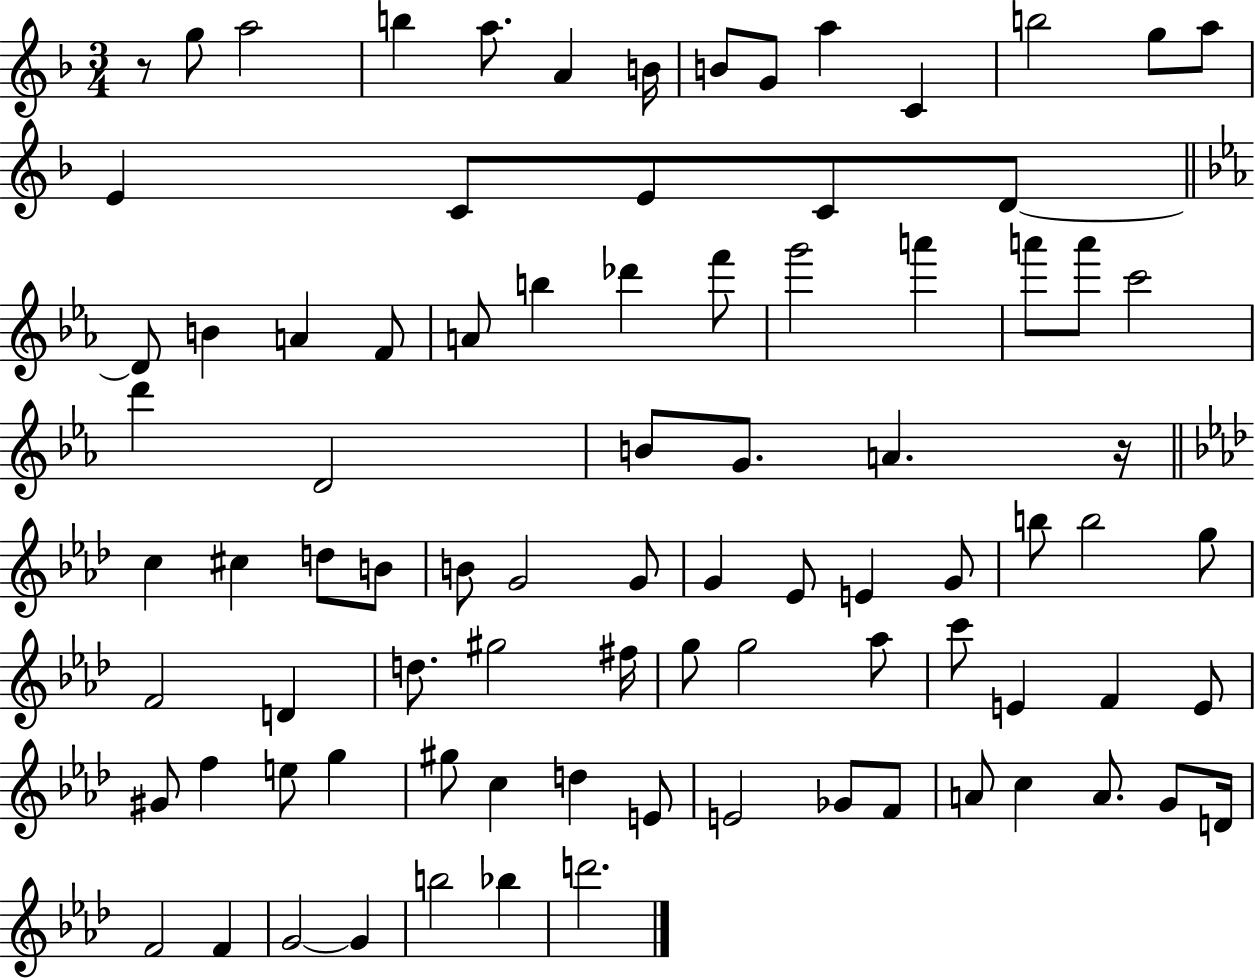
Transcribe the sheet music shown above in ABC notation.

X:1
T:
M:3/4
L:1/8
K:F
z g a4 | =b2 a3/2 A2 =B/2 | =B G a2 C2 | =b4 g a |
E2 C E C D- ||
K:Cm
D =B2 =A2 F | =A =b2 _d'2 f' | g'4 =a'2 | =a' =a' c'4 |
d'2 D4 | =B G3/2 =A3 z/2 ||
K:Fm
c2 ^c2 =d =B | =B G4 G | G2 E =E2 G | =b =b4 g |
F4 =D2 | =d3/2 ^g4 ^f/2 | g g4 a | c' =E2 F2 =E |
^G f2 =e =g2 | ^g c2 =d2 =E | =E4 _G F | =A c2 =A3/2 G =D/2 |
F4 F2 | G4- G2 | =b4 _b2 | =d'6 |]